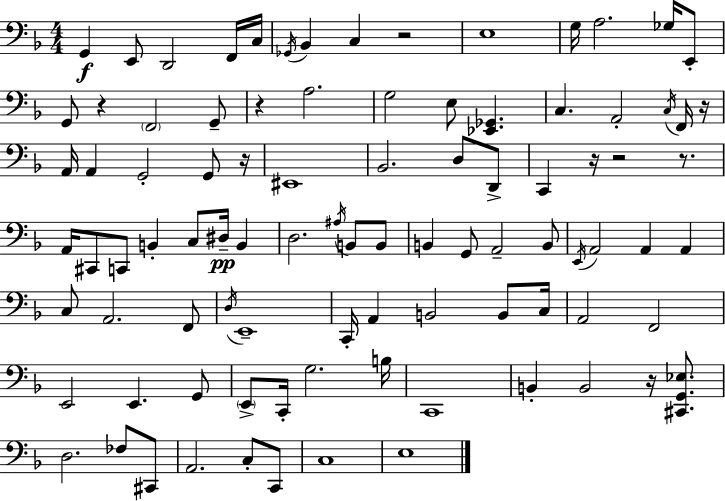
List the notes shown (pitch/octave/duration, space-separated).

G2/q E2/e D2/h F2/s C3/s {Gb2/s} Bb2/q C3/q R/h E3/w G3/s A3/h. Gb3/s E2/e G2/e R/q F2/h G2/e R/q A3/h. G3/h E3/e [Eb2,Gb2]/q. C3/q. A2/h {C3/s} F2/s R/s A2/s A2/q G2/h G2/e R/s E#2/w Bb2/h. D3/e D2/e C2/q R/s R/h R/e. A2/s C#2/e C2/e B2/q C3/e D#3/s B2/q D3/h. {A#3/s} B2/e B2/e B2/q G2/e A2/h B2/e {E2/s} A2/h A2/q A2/q C3/e A2/h. F2/e {D3/s} E2/w C2/s A2/q B2/h B2/e C3/s A2/h F2/h E2/h E2/q. G2/e E2/e C2/s G3/h. B3/s C2/w B2/q B2/h R/s [C#2,G2,Eb3]/e. D3/h. Fb3/e C#2/e A2/h. C3/e C2/e C3/w E3/w